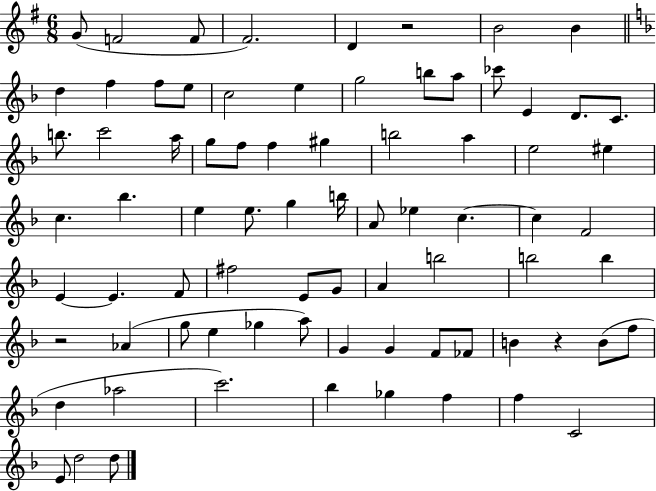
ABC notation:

X:1
T:
M:6/8
L:1/8
K:G
(G =F4 =F | F6) | D2 z4 | B4 B2 ||
K:Dm
d2 f2 f e | c4 e2 | g4 =b a | _c' E2 D3/2 =C3/2 |
=b3/2 c'4 a/2 | g f f2 ^g2 | =b4 a2 | e4 ^e2 |
c3 b3 | e2 e3/2 g2 =b/2 | A _e2 c3- | c2 F4 |
E2- E3 F | ^f4 E G | A2 =b4 | =b4 =b2 |
z4 (_A2 | g e2 _g2 a) | G2 G2 F _F | =B2 z2 (=B f |
d2 _a4 | c'6) | b2 _g2 f2 | f2 C4 |
E d4 d |]